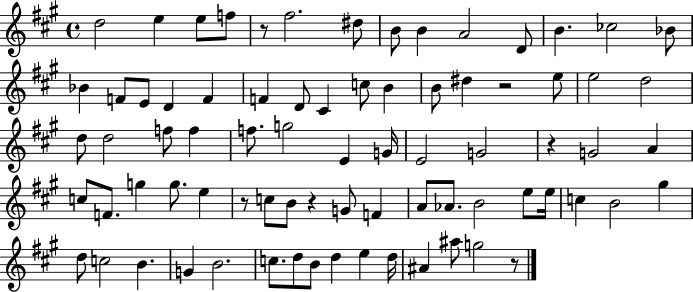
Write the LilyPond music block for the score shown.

{
  \clef treble
  \time 4/4
  \defaultTimeSignature
  \key a \major
  d''2 e''4 e''8 f''8 | r8 fis''2. dis''8 | b'8 b'4 a'2 d'8 | b'4. ces''2 bes'8 | \break bes'4 f'8 e'8 d'4 f'4 | f'4 d'8 cis'4 c''8 b'4 | b'8 dis''4 r2 e''8 | e''2 d''2 | \break d''8 d''2 f''8 f''4 | f''8. g''2 e'4 g'16 | e'2 g'2 | r4 g'2 a'4 | \break c''8 f'8. g''4 g''8. e''4 | r8 c''8 b'8 r4 g'8 f'4 | a'8 aes'8. b'2 e''8 e''16 | c''4 b'2 gis''4 | \break d''8 c''2 b'4. | g'4 b'2. | c''8. d''8 b'8 d''4 e''4 d''16 | ais'4 ais''8 g''2 r8 | \break \bar "|."
}